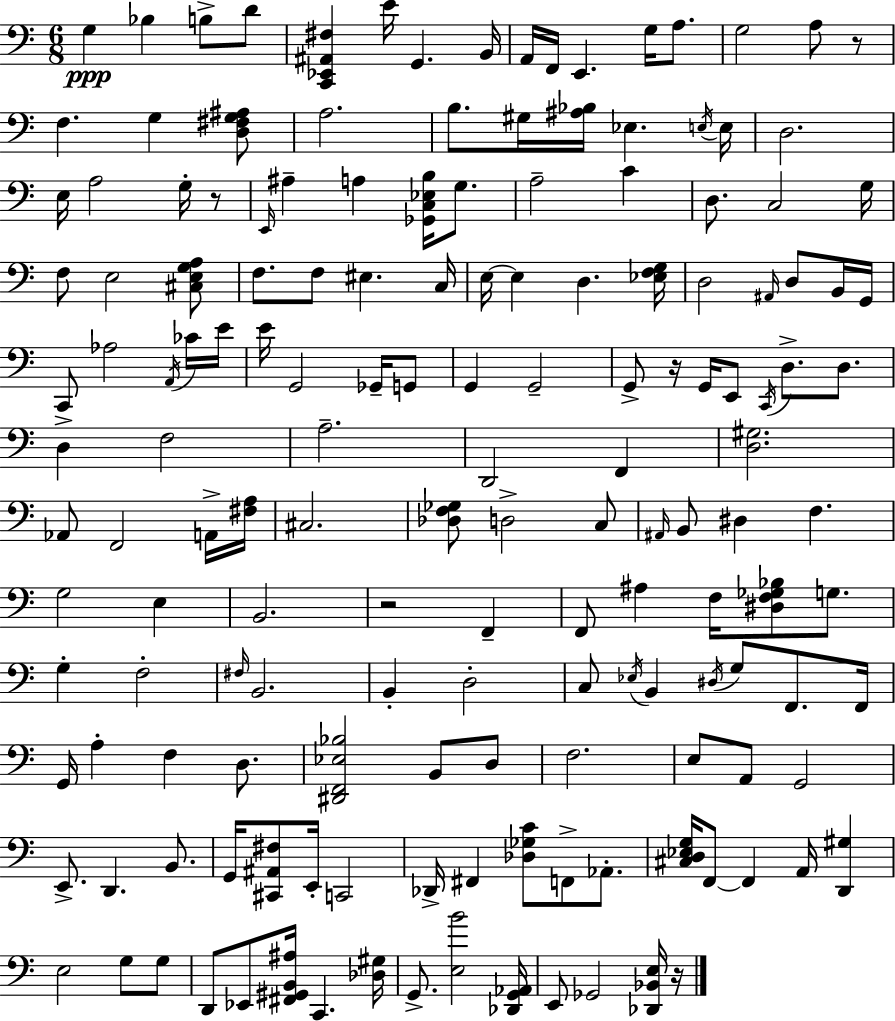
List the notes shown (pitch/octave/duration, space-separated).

G3/q Bb3/q B3/e D4/e [C2,Eb2,A#2,F#3]/q E4/s G2/q. B2/s A2/s F2/s E2/q. G3/s A3/e. G3/h A3/e R/e F3/q. G3/q [D3,F#3,G3,A#3]/e A3/h. B3/e. G#3/s [A#3,Bb3]/s Eb3/q. {E3/s} E3/s D3/h. E3/s A3/h G3/s R/e {E2/s} A#3/q A3/q [Gb2,C3,Eb3,B3]/s G3/e. A3/h C4/q D3/e. C3/h G3/s F3/e E3/h [C#3,E3,G3,A3]/e F3/e. F3/e E#3/q. C3/s E3/s E3/q D3/q. [Eb3,F3,G3]/s D3/h {A#2/s} D3/e B2/s G2/s C2/e Ab3/h {A2/s} Cb4/s E4/s E4/s G2/h Gb2/s G2/e G2/q G2/h G2/e R/s G2/s E2/e {C2/s} D3/e. D3/e. D3/q F3/h A3/h. D2/h F2/q [D3,G#3]/h. Ab2/e F2/h A2/s [F#3,A3]/s C#3/h. [Db3,F3,Gb3]/e D3/h C3/e {A#2/s} B2/e D#3/q F3/q. G3/h E3/q B2/h. R/h F2/q F2/e A#3/q F3/s [D#3,F3,Gb3,Bb3]/e G3/e. G3/q F3/h {F#3/s} B2/h. B2/q D3/h C3/e {Eb3/s} B2/q {D#3/s} G3/e F2/e. F2/s G2/s A3/q F3/q D3/e. [D#2,F2,Eb3,Bb3]/h B2/e D3/e F3/h. E3/e A2/e G2/h E2/e. D2/q. B2/e. G2/s [C#2,A#2,F#3]/e E2/s C2/h Db2/s F#2/q [Db3,Gb3,C4]/e F2/e Ab2/e. [C#3,D3,Eb3,G3]/s F2/e F2/q A2/s [D2,G#3]/q E3/h G3/e G3/e D2/e Eb2/e [F#2,G#2,B2,A#3]/s C2/q. [Db3,G#3]/s G2/e. [E3,B4]/h [Db2,G2,Ab2]/s E2/e Gb2/h [Db2,Bb2,E3]/s R/s